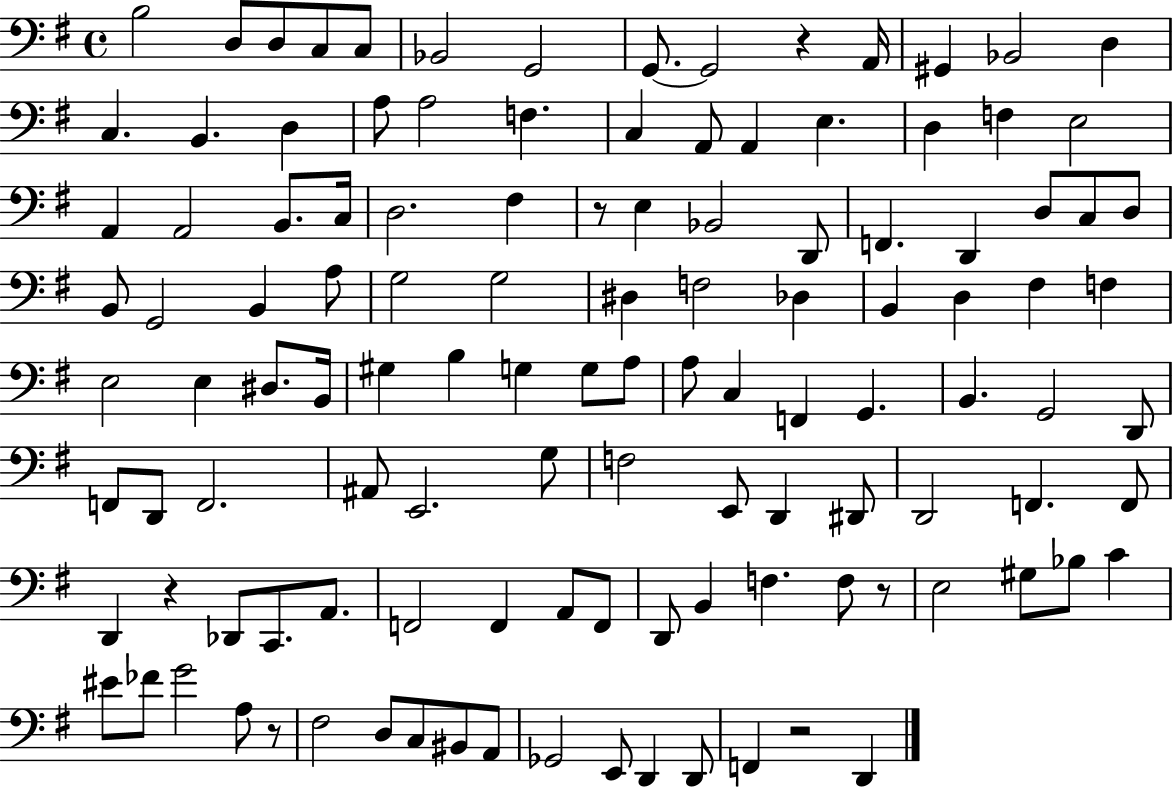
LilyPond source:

{
  \clef bass
  \time 4/4
  \defaultTimeSignature
  \key g \major
  b2 d8 d8 c8 c8 | bes,2 g,2 | g,8.~ g,2 r4 a,16 | gis,4 bes,2 d4 | \break c4. b,4. d4 | a8 a2 f4. | c4 a,8 a,4 e4. | d4 f4 e2 | \break a,4 a,2 b,8. c16 | d2. fis4 | r8 e4 bes,2 d,8 | f,4. d,4 d8 c8 d8 | \break b,8 g,2 b,4 a8 | g2 g2 | dis4 f2 des4 | b,4 d4 fis4 f4 | \break e2 e4 dis8. b,16 | gis4 b4 g4 g8 a8 | a8 c4 f,4 g,4. | b,4. g,2 d,8 | \break f,8 d,8 f,2. | ais,8 e,2. g8 | f2 e,8 d,4 dis,8 | d,2 f,4. f,8 | \break d,4 r4 des,8 c,8. a,8. | f,2 f,4 a,8 f,8 | d,8 b,4 f4. f8 r8 | e2 gis8 bes8 c'4 | \break eis'8 fes'8 g'2 a8 r8 | fis2 d8 c8 bis,8 a,8 | ges,2 e,8 d,4 d,8 | f,4 r2 d,4 | \break \bar "|."
}